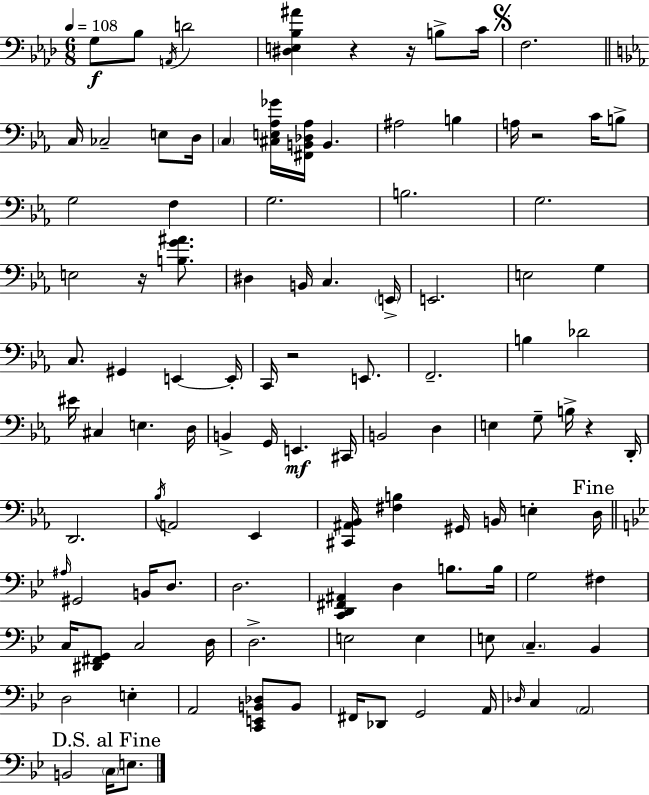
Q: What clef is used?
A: bass